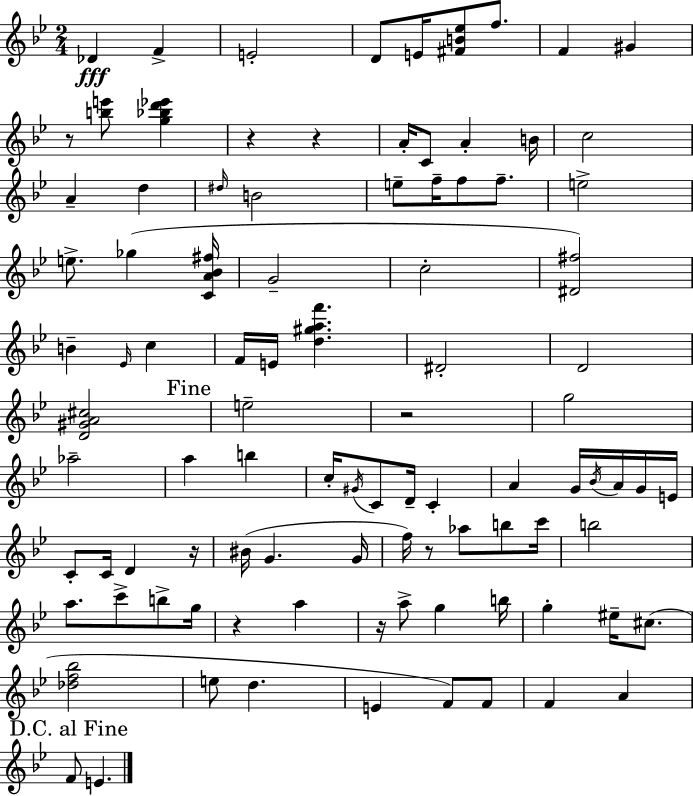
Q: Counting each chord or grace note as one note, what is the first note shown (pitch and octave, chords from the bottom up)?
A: Db4